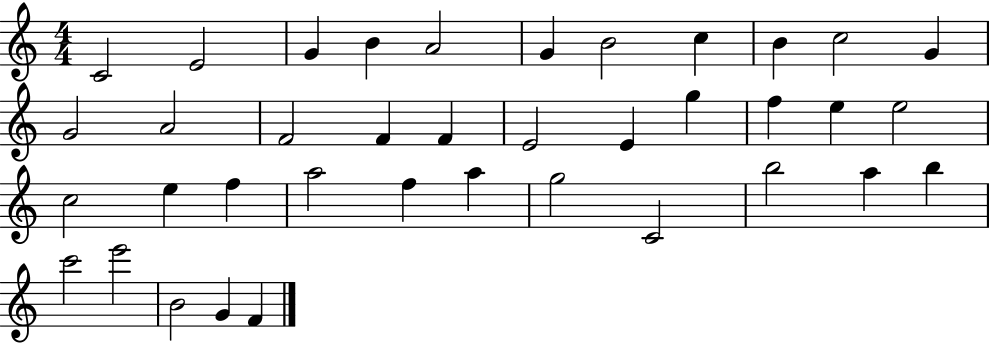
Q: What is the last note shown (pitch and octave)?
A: F4